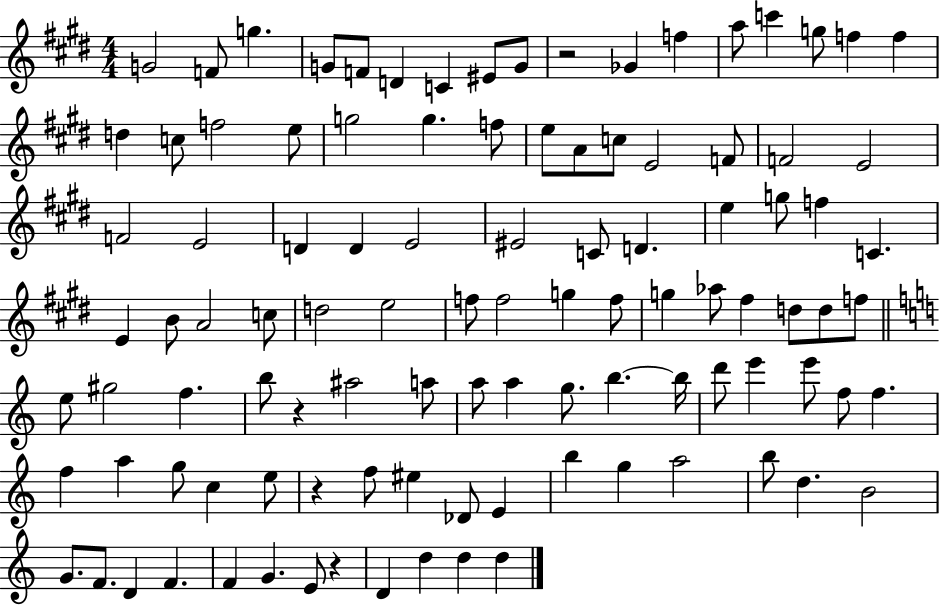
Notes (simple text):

G4/h F4/e G5/q. G4/e F4/e D4/q C4/q E#4/e G4/e R/h Gb4/q F5/q A5/e C6/q G5/e F5/q F5/q D5/q C5/e F5/h E5/e G5/h G5/q. F5/e E5/e A4/e C5/e E4/h F4/e F4/h E4/h F4/h E4/h D4/q D4/q E4/h E#4/h C4/e D4/q. E5/q G5/e F5/q C4/q. E4/q B4/e A4/h C5/e D5/h E5/h F5/e F5/h G5/q F5/e G5/q Ab5/e F#5/q D5/e D5/e F5/e E5/e G#5/h F5/q. B5/e R/q A#5/h A5/e A5/e A5/q G5/e. B5/q. B5/s D6/e E6/q E6/e F5/e F5/q. F5/q A5/q G5/e C5/q E5/e R/q F5/e E#5/q Db4/e E4/q B5/q G5/q A5/h B5/e D5/q. B4/h G4/e. F4/e. D4/q F4/q. F4/q G4/q. E4/e R/q D4/q D5/q D5/q D5/q